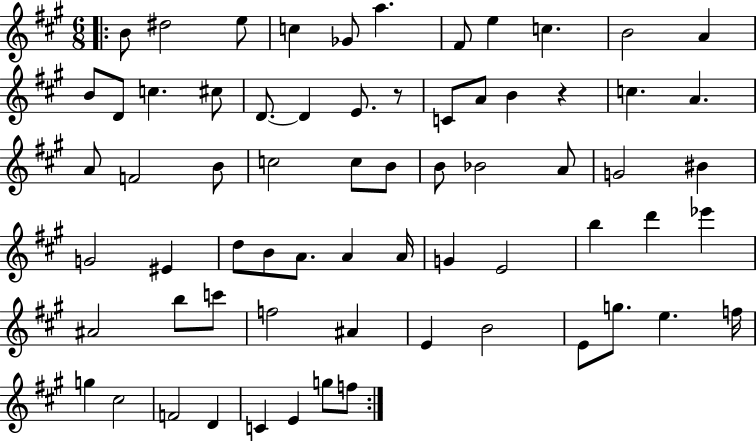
B4/e D#5/h E5/e C5/q Gb4/e A5/q. F#4/e E5/q C5/q. B4/h A4/q B4/e D4/e C5/q. C#5/e D4/e. D4/q E4/e. R/e C4/e A4/e B4/q R/q C5/q. A4/q. A4/e F4/h B4/e C5/h C5/e B4/e B4/e Bb4/h A4/e G4/h B#4/q G4/h E#4/q D5/e B4/e A4/e. A4/q A4/s G4/q E4/h B5/q D6/q Eb6/q A#4/h B5/e C6/e F5/h A#4/q E4/q B4/h E4/e G5/e. E5/q. F5/s G5/q C#5/h F4/h D4/q C4/q E4/q G5/e F5/e